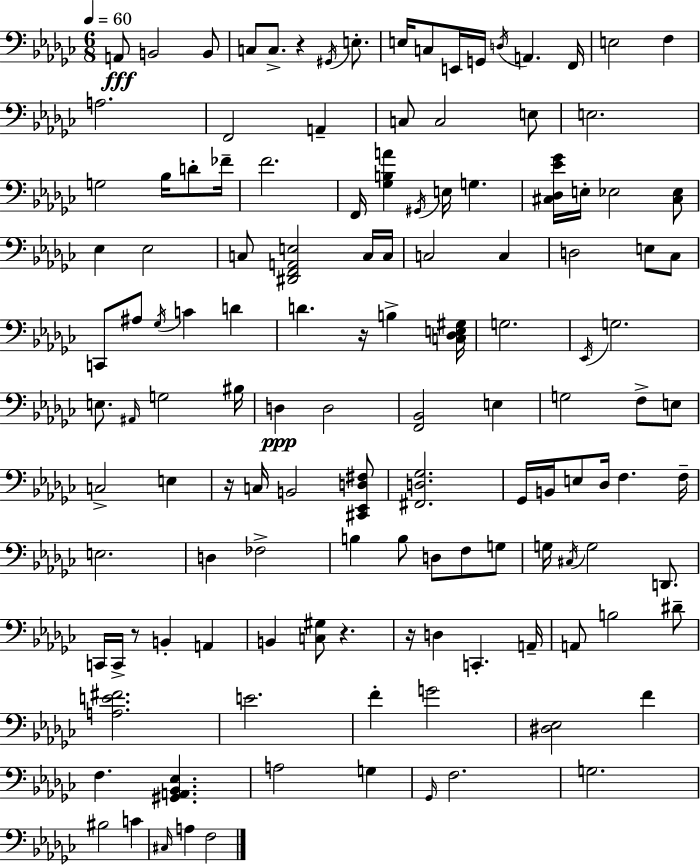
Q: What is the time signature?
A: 6/8